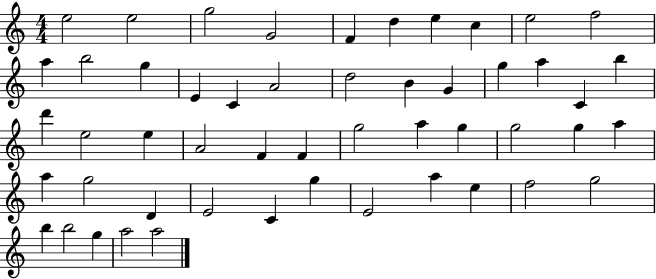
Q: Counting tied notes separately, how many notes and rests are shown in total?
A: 51